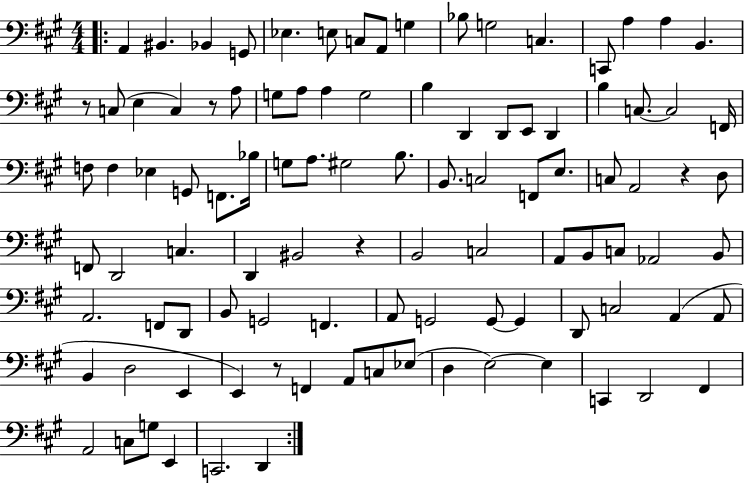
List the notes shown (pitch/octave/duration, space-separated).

A2/q B#2/q. Bb2/q G2/e Eb3/q. E3/e C3/e A2/e G3/q Bb3/e G3/h C3/q. C2/e A3/q A3/q B2/q. R/e C3/e E3/q C3/q R/e A3/e G3/e A3/e A3/q G3/h B3/q D2/q D2/e E2/e D2/q B3/q C3/e. C3/h F2/s F3/e F3/q Eb3/q G2/e F2/e. Bb3/s G3/e A3/e. G#3/h B3/e. B2/e. C3/h F2/e E3/e. C3/e A2/h R/q D3/e F2/e D2/h C3/q. D2/q B#2/h R/q B2/h C3/h A2/e B2/e C3/e Ab2/h B2/e A2/h. F2/e D2/e B2/e G2/h F2/q. A2/e G2/h G2/e G2/q D2/e C3/h A2/q A2/e B2/q D3/h E2/q E2/q R/e F2/q A2/e C3/e Eb3/e D3/q E3/h E3/q C2/q D2/h F#2/q A2/h C3/e G3/e E2/q C2/h. D2/q